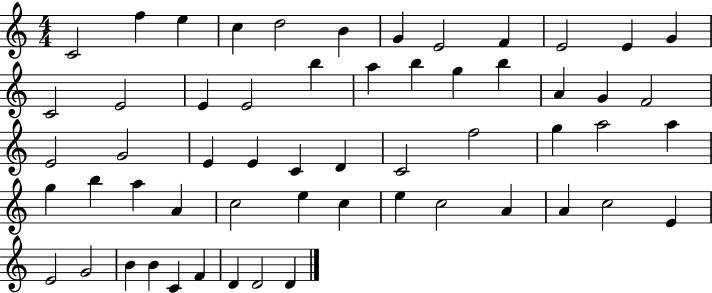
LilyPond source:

{
  \clef treble
  \numericTimeSignature
  \time 4/4
  \key c \major
  c'2 f''4 e''4 | c''4 d''2 b'4 | g'4 e'2 f'4 | e'2 e'4 g'4 | \break c'2 e'2 | e'4 e'2 b''4 | a''4 b''4 g''4 b''4 | a'4 g'4 f'2 | \break e'2 g'2 | e'4 e'4 c'4 d'4 | c'2 f''2 | g''4 a''2 a''4 | \break g''4 b''4 a''4 a'4 | c''2 e''4 c''4 | e''4 c''2 a'4 | a'4 c''2 e'4 | \break e'2 g'2 | b'4 b'4 c'4 f'4 | d'4 d'2 d'4 | \bar "|."
}